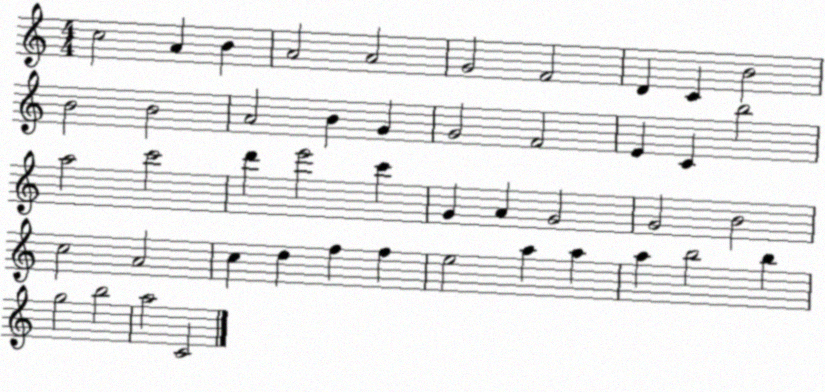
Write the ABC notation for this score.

X:1
T:
M:4/4
L:1/8
K:C
c4 A2 B2 | A4 A4 | G4 F4 | D2 C2 B4 |
B4 B4 | A4 B2 G2 | G4 F4 | E2 C2 b4 |
a4 c'4 | d'2 e'4 c'2 | G2 A2 G4 | G4 B4 |
c4 A4 | c2 d2 f2 f2 | e4 a2 a2 | a2 b4 b2 |
g4 b4 | a4 C4 |]